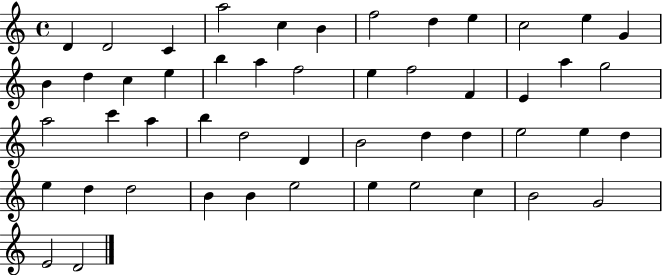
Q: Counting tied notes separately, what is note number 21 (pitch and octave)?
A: F5